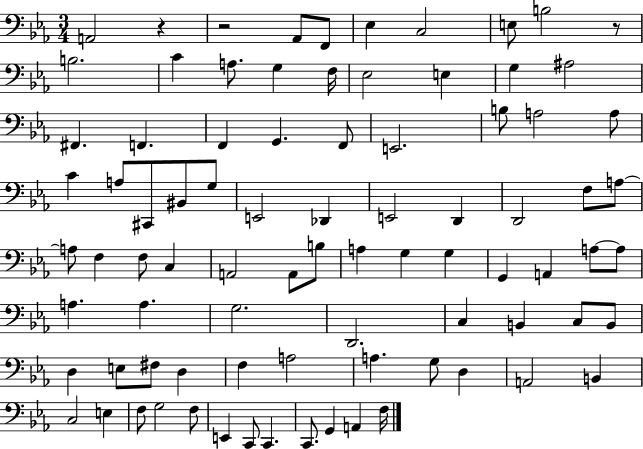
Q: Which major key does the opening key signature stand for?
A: Eb major